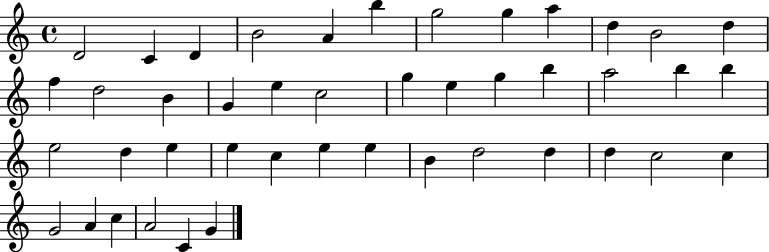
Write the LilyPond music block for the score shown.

{
  \clef treble
  \time 4/4
  \defaultTimeSignature
  \key c \major
  d'2 c'4 d'4 | b'2 a'4 b''4 | g''2 g''4 a''4 | d''4 b'2 d''4 | \break f''4 d''2 b'4 | g'4 e''4 c''2 | g''4 e''4 g''4 b''4 | a''2 b''4 b''4 | \break e''2 d''4 e''4 | e''4 c''4 e''4 e''4 | b'4 d''2 d''4 | d''4 c''2 c''4 | \break g'2 a'4 c''4 | a'2 c'4 g'4 | \bar "|."
}